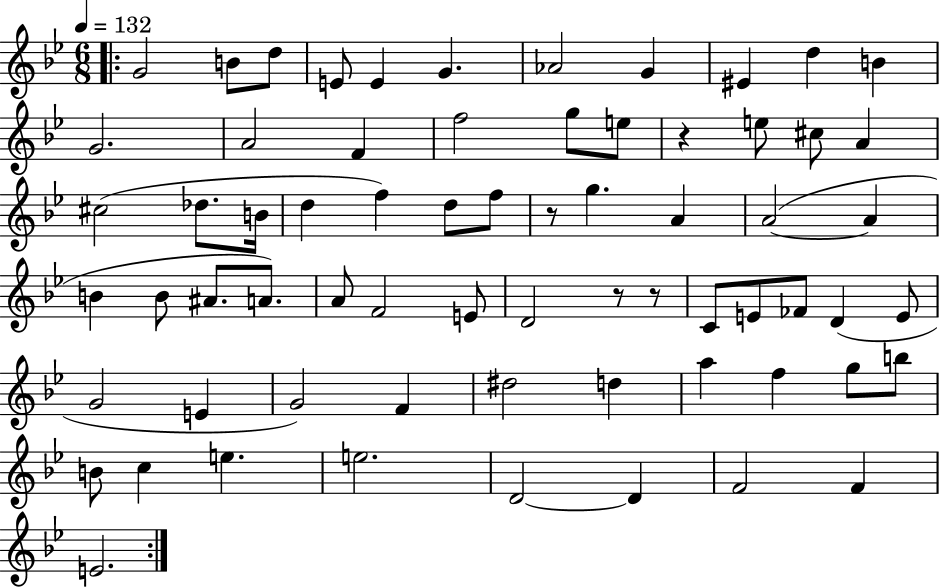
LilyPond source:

{
  \clef treble
  \numericTimeSignature
  \time 6/8
  \key bes \major
  \tempo 4 = 132
  \repeat volta 2 { \bar ".|:" g'2 b'8 d''8 | e'8 e'4 g'4. | aes'2 g'4 | eis'4 d''4 b'4 | \break g'2. | a'2 f'4 | f''2 g''8 e''8 | r4 e''8 cis''8 a'4 | \break cis''2( des''8. b'16 | d''4 f''4) d''8 f''8 | r8 g''4. a'4 | a'2~( a'4 | \break b'4 b'8 ais'8. a'8.) | a'8 f'2 e'8 | d'2 r8 r8 | c'8 e'8 fes'8 d'4( e'8 | \break g'2 e'4 | g'2) f'4 | dis''2 d''4 | a''4 f''4 g''8 b''8 | \break b'8 c''4 e''4. | e''2. | d'2~ d'4 | f'2 f'4 | \break e'2. | }
}